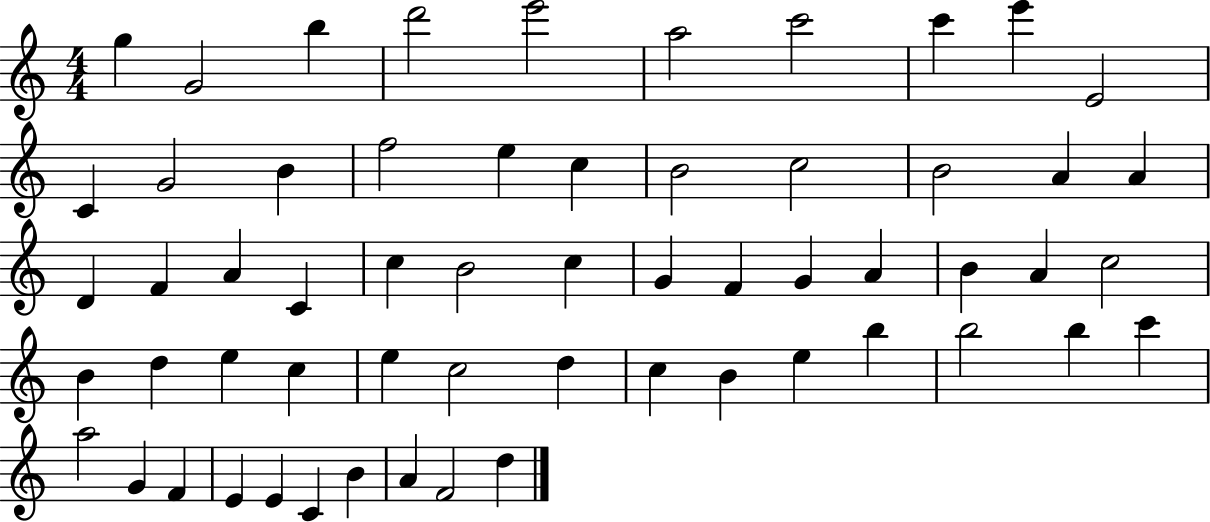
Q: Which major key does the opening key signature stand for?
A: C major